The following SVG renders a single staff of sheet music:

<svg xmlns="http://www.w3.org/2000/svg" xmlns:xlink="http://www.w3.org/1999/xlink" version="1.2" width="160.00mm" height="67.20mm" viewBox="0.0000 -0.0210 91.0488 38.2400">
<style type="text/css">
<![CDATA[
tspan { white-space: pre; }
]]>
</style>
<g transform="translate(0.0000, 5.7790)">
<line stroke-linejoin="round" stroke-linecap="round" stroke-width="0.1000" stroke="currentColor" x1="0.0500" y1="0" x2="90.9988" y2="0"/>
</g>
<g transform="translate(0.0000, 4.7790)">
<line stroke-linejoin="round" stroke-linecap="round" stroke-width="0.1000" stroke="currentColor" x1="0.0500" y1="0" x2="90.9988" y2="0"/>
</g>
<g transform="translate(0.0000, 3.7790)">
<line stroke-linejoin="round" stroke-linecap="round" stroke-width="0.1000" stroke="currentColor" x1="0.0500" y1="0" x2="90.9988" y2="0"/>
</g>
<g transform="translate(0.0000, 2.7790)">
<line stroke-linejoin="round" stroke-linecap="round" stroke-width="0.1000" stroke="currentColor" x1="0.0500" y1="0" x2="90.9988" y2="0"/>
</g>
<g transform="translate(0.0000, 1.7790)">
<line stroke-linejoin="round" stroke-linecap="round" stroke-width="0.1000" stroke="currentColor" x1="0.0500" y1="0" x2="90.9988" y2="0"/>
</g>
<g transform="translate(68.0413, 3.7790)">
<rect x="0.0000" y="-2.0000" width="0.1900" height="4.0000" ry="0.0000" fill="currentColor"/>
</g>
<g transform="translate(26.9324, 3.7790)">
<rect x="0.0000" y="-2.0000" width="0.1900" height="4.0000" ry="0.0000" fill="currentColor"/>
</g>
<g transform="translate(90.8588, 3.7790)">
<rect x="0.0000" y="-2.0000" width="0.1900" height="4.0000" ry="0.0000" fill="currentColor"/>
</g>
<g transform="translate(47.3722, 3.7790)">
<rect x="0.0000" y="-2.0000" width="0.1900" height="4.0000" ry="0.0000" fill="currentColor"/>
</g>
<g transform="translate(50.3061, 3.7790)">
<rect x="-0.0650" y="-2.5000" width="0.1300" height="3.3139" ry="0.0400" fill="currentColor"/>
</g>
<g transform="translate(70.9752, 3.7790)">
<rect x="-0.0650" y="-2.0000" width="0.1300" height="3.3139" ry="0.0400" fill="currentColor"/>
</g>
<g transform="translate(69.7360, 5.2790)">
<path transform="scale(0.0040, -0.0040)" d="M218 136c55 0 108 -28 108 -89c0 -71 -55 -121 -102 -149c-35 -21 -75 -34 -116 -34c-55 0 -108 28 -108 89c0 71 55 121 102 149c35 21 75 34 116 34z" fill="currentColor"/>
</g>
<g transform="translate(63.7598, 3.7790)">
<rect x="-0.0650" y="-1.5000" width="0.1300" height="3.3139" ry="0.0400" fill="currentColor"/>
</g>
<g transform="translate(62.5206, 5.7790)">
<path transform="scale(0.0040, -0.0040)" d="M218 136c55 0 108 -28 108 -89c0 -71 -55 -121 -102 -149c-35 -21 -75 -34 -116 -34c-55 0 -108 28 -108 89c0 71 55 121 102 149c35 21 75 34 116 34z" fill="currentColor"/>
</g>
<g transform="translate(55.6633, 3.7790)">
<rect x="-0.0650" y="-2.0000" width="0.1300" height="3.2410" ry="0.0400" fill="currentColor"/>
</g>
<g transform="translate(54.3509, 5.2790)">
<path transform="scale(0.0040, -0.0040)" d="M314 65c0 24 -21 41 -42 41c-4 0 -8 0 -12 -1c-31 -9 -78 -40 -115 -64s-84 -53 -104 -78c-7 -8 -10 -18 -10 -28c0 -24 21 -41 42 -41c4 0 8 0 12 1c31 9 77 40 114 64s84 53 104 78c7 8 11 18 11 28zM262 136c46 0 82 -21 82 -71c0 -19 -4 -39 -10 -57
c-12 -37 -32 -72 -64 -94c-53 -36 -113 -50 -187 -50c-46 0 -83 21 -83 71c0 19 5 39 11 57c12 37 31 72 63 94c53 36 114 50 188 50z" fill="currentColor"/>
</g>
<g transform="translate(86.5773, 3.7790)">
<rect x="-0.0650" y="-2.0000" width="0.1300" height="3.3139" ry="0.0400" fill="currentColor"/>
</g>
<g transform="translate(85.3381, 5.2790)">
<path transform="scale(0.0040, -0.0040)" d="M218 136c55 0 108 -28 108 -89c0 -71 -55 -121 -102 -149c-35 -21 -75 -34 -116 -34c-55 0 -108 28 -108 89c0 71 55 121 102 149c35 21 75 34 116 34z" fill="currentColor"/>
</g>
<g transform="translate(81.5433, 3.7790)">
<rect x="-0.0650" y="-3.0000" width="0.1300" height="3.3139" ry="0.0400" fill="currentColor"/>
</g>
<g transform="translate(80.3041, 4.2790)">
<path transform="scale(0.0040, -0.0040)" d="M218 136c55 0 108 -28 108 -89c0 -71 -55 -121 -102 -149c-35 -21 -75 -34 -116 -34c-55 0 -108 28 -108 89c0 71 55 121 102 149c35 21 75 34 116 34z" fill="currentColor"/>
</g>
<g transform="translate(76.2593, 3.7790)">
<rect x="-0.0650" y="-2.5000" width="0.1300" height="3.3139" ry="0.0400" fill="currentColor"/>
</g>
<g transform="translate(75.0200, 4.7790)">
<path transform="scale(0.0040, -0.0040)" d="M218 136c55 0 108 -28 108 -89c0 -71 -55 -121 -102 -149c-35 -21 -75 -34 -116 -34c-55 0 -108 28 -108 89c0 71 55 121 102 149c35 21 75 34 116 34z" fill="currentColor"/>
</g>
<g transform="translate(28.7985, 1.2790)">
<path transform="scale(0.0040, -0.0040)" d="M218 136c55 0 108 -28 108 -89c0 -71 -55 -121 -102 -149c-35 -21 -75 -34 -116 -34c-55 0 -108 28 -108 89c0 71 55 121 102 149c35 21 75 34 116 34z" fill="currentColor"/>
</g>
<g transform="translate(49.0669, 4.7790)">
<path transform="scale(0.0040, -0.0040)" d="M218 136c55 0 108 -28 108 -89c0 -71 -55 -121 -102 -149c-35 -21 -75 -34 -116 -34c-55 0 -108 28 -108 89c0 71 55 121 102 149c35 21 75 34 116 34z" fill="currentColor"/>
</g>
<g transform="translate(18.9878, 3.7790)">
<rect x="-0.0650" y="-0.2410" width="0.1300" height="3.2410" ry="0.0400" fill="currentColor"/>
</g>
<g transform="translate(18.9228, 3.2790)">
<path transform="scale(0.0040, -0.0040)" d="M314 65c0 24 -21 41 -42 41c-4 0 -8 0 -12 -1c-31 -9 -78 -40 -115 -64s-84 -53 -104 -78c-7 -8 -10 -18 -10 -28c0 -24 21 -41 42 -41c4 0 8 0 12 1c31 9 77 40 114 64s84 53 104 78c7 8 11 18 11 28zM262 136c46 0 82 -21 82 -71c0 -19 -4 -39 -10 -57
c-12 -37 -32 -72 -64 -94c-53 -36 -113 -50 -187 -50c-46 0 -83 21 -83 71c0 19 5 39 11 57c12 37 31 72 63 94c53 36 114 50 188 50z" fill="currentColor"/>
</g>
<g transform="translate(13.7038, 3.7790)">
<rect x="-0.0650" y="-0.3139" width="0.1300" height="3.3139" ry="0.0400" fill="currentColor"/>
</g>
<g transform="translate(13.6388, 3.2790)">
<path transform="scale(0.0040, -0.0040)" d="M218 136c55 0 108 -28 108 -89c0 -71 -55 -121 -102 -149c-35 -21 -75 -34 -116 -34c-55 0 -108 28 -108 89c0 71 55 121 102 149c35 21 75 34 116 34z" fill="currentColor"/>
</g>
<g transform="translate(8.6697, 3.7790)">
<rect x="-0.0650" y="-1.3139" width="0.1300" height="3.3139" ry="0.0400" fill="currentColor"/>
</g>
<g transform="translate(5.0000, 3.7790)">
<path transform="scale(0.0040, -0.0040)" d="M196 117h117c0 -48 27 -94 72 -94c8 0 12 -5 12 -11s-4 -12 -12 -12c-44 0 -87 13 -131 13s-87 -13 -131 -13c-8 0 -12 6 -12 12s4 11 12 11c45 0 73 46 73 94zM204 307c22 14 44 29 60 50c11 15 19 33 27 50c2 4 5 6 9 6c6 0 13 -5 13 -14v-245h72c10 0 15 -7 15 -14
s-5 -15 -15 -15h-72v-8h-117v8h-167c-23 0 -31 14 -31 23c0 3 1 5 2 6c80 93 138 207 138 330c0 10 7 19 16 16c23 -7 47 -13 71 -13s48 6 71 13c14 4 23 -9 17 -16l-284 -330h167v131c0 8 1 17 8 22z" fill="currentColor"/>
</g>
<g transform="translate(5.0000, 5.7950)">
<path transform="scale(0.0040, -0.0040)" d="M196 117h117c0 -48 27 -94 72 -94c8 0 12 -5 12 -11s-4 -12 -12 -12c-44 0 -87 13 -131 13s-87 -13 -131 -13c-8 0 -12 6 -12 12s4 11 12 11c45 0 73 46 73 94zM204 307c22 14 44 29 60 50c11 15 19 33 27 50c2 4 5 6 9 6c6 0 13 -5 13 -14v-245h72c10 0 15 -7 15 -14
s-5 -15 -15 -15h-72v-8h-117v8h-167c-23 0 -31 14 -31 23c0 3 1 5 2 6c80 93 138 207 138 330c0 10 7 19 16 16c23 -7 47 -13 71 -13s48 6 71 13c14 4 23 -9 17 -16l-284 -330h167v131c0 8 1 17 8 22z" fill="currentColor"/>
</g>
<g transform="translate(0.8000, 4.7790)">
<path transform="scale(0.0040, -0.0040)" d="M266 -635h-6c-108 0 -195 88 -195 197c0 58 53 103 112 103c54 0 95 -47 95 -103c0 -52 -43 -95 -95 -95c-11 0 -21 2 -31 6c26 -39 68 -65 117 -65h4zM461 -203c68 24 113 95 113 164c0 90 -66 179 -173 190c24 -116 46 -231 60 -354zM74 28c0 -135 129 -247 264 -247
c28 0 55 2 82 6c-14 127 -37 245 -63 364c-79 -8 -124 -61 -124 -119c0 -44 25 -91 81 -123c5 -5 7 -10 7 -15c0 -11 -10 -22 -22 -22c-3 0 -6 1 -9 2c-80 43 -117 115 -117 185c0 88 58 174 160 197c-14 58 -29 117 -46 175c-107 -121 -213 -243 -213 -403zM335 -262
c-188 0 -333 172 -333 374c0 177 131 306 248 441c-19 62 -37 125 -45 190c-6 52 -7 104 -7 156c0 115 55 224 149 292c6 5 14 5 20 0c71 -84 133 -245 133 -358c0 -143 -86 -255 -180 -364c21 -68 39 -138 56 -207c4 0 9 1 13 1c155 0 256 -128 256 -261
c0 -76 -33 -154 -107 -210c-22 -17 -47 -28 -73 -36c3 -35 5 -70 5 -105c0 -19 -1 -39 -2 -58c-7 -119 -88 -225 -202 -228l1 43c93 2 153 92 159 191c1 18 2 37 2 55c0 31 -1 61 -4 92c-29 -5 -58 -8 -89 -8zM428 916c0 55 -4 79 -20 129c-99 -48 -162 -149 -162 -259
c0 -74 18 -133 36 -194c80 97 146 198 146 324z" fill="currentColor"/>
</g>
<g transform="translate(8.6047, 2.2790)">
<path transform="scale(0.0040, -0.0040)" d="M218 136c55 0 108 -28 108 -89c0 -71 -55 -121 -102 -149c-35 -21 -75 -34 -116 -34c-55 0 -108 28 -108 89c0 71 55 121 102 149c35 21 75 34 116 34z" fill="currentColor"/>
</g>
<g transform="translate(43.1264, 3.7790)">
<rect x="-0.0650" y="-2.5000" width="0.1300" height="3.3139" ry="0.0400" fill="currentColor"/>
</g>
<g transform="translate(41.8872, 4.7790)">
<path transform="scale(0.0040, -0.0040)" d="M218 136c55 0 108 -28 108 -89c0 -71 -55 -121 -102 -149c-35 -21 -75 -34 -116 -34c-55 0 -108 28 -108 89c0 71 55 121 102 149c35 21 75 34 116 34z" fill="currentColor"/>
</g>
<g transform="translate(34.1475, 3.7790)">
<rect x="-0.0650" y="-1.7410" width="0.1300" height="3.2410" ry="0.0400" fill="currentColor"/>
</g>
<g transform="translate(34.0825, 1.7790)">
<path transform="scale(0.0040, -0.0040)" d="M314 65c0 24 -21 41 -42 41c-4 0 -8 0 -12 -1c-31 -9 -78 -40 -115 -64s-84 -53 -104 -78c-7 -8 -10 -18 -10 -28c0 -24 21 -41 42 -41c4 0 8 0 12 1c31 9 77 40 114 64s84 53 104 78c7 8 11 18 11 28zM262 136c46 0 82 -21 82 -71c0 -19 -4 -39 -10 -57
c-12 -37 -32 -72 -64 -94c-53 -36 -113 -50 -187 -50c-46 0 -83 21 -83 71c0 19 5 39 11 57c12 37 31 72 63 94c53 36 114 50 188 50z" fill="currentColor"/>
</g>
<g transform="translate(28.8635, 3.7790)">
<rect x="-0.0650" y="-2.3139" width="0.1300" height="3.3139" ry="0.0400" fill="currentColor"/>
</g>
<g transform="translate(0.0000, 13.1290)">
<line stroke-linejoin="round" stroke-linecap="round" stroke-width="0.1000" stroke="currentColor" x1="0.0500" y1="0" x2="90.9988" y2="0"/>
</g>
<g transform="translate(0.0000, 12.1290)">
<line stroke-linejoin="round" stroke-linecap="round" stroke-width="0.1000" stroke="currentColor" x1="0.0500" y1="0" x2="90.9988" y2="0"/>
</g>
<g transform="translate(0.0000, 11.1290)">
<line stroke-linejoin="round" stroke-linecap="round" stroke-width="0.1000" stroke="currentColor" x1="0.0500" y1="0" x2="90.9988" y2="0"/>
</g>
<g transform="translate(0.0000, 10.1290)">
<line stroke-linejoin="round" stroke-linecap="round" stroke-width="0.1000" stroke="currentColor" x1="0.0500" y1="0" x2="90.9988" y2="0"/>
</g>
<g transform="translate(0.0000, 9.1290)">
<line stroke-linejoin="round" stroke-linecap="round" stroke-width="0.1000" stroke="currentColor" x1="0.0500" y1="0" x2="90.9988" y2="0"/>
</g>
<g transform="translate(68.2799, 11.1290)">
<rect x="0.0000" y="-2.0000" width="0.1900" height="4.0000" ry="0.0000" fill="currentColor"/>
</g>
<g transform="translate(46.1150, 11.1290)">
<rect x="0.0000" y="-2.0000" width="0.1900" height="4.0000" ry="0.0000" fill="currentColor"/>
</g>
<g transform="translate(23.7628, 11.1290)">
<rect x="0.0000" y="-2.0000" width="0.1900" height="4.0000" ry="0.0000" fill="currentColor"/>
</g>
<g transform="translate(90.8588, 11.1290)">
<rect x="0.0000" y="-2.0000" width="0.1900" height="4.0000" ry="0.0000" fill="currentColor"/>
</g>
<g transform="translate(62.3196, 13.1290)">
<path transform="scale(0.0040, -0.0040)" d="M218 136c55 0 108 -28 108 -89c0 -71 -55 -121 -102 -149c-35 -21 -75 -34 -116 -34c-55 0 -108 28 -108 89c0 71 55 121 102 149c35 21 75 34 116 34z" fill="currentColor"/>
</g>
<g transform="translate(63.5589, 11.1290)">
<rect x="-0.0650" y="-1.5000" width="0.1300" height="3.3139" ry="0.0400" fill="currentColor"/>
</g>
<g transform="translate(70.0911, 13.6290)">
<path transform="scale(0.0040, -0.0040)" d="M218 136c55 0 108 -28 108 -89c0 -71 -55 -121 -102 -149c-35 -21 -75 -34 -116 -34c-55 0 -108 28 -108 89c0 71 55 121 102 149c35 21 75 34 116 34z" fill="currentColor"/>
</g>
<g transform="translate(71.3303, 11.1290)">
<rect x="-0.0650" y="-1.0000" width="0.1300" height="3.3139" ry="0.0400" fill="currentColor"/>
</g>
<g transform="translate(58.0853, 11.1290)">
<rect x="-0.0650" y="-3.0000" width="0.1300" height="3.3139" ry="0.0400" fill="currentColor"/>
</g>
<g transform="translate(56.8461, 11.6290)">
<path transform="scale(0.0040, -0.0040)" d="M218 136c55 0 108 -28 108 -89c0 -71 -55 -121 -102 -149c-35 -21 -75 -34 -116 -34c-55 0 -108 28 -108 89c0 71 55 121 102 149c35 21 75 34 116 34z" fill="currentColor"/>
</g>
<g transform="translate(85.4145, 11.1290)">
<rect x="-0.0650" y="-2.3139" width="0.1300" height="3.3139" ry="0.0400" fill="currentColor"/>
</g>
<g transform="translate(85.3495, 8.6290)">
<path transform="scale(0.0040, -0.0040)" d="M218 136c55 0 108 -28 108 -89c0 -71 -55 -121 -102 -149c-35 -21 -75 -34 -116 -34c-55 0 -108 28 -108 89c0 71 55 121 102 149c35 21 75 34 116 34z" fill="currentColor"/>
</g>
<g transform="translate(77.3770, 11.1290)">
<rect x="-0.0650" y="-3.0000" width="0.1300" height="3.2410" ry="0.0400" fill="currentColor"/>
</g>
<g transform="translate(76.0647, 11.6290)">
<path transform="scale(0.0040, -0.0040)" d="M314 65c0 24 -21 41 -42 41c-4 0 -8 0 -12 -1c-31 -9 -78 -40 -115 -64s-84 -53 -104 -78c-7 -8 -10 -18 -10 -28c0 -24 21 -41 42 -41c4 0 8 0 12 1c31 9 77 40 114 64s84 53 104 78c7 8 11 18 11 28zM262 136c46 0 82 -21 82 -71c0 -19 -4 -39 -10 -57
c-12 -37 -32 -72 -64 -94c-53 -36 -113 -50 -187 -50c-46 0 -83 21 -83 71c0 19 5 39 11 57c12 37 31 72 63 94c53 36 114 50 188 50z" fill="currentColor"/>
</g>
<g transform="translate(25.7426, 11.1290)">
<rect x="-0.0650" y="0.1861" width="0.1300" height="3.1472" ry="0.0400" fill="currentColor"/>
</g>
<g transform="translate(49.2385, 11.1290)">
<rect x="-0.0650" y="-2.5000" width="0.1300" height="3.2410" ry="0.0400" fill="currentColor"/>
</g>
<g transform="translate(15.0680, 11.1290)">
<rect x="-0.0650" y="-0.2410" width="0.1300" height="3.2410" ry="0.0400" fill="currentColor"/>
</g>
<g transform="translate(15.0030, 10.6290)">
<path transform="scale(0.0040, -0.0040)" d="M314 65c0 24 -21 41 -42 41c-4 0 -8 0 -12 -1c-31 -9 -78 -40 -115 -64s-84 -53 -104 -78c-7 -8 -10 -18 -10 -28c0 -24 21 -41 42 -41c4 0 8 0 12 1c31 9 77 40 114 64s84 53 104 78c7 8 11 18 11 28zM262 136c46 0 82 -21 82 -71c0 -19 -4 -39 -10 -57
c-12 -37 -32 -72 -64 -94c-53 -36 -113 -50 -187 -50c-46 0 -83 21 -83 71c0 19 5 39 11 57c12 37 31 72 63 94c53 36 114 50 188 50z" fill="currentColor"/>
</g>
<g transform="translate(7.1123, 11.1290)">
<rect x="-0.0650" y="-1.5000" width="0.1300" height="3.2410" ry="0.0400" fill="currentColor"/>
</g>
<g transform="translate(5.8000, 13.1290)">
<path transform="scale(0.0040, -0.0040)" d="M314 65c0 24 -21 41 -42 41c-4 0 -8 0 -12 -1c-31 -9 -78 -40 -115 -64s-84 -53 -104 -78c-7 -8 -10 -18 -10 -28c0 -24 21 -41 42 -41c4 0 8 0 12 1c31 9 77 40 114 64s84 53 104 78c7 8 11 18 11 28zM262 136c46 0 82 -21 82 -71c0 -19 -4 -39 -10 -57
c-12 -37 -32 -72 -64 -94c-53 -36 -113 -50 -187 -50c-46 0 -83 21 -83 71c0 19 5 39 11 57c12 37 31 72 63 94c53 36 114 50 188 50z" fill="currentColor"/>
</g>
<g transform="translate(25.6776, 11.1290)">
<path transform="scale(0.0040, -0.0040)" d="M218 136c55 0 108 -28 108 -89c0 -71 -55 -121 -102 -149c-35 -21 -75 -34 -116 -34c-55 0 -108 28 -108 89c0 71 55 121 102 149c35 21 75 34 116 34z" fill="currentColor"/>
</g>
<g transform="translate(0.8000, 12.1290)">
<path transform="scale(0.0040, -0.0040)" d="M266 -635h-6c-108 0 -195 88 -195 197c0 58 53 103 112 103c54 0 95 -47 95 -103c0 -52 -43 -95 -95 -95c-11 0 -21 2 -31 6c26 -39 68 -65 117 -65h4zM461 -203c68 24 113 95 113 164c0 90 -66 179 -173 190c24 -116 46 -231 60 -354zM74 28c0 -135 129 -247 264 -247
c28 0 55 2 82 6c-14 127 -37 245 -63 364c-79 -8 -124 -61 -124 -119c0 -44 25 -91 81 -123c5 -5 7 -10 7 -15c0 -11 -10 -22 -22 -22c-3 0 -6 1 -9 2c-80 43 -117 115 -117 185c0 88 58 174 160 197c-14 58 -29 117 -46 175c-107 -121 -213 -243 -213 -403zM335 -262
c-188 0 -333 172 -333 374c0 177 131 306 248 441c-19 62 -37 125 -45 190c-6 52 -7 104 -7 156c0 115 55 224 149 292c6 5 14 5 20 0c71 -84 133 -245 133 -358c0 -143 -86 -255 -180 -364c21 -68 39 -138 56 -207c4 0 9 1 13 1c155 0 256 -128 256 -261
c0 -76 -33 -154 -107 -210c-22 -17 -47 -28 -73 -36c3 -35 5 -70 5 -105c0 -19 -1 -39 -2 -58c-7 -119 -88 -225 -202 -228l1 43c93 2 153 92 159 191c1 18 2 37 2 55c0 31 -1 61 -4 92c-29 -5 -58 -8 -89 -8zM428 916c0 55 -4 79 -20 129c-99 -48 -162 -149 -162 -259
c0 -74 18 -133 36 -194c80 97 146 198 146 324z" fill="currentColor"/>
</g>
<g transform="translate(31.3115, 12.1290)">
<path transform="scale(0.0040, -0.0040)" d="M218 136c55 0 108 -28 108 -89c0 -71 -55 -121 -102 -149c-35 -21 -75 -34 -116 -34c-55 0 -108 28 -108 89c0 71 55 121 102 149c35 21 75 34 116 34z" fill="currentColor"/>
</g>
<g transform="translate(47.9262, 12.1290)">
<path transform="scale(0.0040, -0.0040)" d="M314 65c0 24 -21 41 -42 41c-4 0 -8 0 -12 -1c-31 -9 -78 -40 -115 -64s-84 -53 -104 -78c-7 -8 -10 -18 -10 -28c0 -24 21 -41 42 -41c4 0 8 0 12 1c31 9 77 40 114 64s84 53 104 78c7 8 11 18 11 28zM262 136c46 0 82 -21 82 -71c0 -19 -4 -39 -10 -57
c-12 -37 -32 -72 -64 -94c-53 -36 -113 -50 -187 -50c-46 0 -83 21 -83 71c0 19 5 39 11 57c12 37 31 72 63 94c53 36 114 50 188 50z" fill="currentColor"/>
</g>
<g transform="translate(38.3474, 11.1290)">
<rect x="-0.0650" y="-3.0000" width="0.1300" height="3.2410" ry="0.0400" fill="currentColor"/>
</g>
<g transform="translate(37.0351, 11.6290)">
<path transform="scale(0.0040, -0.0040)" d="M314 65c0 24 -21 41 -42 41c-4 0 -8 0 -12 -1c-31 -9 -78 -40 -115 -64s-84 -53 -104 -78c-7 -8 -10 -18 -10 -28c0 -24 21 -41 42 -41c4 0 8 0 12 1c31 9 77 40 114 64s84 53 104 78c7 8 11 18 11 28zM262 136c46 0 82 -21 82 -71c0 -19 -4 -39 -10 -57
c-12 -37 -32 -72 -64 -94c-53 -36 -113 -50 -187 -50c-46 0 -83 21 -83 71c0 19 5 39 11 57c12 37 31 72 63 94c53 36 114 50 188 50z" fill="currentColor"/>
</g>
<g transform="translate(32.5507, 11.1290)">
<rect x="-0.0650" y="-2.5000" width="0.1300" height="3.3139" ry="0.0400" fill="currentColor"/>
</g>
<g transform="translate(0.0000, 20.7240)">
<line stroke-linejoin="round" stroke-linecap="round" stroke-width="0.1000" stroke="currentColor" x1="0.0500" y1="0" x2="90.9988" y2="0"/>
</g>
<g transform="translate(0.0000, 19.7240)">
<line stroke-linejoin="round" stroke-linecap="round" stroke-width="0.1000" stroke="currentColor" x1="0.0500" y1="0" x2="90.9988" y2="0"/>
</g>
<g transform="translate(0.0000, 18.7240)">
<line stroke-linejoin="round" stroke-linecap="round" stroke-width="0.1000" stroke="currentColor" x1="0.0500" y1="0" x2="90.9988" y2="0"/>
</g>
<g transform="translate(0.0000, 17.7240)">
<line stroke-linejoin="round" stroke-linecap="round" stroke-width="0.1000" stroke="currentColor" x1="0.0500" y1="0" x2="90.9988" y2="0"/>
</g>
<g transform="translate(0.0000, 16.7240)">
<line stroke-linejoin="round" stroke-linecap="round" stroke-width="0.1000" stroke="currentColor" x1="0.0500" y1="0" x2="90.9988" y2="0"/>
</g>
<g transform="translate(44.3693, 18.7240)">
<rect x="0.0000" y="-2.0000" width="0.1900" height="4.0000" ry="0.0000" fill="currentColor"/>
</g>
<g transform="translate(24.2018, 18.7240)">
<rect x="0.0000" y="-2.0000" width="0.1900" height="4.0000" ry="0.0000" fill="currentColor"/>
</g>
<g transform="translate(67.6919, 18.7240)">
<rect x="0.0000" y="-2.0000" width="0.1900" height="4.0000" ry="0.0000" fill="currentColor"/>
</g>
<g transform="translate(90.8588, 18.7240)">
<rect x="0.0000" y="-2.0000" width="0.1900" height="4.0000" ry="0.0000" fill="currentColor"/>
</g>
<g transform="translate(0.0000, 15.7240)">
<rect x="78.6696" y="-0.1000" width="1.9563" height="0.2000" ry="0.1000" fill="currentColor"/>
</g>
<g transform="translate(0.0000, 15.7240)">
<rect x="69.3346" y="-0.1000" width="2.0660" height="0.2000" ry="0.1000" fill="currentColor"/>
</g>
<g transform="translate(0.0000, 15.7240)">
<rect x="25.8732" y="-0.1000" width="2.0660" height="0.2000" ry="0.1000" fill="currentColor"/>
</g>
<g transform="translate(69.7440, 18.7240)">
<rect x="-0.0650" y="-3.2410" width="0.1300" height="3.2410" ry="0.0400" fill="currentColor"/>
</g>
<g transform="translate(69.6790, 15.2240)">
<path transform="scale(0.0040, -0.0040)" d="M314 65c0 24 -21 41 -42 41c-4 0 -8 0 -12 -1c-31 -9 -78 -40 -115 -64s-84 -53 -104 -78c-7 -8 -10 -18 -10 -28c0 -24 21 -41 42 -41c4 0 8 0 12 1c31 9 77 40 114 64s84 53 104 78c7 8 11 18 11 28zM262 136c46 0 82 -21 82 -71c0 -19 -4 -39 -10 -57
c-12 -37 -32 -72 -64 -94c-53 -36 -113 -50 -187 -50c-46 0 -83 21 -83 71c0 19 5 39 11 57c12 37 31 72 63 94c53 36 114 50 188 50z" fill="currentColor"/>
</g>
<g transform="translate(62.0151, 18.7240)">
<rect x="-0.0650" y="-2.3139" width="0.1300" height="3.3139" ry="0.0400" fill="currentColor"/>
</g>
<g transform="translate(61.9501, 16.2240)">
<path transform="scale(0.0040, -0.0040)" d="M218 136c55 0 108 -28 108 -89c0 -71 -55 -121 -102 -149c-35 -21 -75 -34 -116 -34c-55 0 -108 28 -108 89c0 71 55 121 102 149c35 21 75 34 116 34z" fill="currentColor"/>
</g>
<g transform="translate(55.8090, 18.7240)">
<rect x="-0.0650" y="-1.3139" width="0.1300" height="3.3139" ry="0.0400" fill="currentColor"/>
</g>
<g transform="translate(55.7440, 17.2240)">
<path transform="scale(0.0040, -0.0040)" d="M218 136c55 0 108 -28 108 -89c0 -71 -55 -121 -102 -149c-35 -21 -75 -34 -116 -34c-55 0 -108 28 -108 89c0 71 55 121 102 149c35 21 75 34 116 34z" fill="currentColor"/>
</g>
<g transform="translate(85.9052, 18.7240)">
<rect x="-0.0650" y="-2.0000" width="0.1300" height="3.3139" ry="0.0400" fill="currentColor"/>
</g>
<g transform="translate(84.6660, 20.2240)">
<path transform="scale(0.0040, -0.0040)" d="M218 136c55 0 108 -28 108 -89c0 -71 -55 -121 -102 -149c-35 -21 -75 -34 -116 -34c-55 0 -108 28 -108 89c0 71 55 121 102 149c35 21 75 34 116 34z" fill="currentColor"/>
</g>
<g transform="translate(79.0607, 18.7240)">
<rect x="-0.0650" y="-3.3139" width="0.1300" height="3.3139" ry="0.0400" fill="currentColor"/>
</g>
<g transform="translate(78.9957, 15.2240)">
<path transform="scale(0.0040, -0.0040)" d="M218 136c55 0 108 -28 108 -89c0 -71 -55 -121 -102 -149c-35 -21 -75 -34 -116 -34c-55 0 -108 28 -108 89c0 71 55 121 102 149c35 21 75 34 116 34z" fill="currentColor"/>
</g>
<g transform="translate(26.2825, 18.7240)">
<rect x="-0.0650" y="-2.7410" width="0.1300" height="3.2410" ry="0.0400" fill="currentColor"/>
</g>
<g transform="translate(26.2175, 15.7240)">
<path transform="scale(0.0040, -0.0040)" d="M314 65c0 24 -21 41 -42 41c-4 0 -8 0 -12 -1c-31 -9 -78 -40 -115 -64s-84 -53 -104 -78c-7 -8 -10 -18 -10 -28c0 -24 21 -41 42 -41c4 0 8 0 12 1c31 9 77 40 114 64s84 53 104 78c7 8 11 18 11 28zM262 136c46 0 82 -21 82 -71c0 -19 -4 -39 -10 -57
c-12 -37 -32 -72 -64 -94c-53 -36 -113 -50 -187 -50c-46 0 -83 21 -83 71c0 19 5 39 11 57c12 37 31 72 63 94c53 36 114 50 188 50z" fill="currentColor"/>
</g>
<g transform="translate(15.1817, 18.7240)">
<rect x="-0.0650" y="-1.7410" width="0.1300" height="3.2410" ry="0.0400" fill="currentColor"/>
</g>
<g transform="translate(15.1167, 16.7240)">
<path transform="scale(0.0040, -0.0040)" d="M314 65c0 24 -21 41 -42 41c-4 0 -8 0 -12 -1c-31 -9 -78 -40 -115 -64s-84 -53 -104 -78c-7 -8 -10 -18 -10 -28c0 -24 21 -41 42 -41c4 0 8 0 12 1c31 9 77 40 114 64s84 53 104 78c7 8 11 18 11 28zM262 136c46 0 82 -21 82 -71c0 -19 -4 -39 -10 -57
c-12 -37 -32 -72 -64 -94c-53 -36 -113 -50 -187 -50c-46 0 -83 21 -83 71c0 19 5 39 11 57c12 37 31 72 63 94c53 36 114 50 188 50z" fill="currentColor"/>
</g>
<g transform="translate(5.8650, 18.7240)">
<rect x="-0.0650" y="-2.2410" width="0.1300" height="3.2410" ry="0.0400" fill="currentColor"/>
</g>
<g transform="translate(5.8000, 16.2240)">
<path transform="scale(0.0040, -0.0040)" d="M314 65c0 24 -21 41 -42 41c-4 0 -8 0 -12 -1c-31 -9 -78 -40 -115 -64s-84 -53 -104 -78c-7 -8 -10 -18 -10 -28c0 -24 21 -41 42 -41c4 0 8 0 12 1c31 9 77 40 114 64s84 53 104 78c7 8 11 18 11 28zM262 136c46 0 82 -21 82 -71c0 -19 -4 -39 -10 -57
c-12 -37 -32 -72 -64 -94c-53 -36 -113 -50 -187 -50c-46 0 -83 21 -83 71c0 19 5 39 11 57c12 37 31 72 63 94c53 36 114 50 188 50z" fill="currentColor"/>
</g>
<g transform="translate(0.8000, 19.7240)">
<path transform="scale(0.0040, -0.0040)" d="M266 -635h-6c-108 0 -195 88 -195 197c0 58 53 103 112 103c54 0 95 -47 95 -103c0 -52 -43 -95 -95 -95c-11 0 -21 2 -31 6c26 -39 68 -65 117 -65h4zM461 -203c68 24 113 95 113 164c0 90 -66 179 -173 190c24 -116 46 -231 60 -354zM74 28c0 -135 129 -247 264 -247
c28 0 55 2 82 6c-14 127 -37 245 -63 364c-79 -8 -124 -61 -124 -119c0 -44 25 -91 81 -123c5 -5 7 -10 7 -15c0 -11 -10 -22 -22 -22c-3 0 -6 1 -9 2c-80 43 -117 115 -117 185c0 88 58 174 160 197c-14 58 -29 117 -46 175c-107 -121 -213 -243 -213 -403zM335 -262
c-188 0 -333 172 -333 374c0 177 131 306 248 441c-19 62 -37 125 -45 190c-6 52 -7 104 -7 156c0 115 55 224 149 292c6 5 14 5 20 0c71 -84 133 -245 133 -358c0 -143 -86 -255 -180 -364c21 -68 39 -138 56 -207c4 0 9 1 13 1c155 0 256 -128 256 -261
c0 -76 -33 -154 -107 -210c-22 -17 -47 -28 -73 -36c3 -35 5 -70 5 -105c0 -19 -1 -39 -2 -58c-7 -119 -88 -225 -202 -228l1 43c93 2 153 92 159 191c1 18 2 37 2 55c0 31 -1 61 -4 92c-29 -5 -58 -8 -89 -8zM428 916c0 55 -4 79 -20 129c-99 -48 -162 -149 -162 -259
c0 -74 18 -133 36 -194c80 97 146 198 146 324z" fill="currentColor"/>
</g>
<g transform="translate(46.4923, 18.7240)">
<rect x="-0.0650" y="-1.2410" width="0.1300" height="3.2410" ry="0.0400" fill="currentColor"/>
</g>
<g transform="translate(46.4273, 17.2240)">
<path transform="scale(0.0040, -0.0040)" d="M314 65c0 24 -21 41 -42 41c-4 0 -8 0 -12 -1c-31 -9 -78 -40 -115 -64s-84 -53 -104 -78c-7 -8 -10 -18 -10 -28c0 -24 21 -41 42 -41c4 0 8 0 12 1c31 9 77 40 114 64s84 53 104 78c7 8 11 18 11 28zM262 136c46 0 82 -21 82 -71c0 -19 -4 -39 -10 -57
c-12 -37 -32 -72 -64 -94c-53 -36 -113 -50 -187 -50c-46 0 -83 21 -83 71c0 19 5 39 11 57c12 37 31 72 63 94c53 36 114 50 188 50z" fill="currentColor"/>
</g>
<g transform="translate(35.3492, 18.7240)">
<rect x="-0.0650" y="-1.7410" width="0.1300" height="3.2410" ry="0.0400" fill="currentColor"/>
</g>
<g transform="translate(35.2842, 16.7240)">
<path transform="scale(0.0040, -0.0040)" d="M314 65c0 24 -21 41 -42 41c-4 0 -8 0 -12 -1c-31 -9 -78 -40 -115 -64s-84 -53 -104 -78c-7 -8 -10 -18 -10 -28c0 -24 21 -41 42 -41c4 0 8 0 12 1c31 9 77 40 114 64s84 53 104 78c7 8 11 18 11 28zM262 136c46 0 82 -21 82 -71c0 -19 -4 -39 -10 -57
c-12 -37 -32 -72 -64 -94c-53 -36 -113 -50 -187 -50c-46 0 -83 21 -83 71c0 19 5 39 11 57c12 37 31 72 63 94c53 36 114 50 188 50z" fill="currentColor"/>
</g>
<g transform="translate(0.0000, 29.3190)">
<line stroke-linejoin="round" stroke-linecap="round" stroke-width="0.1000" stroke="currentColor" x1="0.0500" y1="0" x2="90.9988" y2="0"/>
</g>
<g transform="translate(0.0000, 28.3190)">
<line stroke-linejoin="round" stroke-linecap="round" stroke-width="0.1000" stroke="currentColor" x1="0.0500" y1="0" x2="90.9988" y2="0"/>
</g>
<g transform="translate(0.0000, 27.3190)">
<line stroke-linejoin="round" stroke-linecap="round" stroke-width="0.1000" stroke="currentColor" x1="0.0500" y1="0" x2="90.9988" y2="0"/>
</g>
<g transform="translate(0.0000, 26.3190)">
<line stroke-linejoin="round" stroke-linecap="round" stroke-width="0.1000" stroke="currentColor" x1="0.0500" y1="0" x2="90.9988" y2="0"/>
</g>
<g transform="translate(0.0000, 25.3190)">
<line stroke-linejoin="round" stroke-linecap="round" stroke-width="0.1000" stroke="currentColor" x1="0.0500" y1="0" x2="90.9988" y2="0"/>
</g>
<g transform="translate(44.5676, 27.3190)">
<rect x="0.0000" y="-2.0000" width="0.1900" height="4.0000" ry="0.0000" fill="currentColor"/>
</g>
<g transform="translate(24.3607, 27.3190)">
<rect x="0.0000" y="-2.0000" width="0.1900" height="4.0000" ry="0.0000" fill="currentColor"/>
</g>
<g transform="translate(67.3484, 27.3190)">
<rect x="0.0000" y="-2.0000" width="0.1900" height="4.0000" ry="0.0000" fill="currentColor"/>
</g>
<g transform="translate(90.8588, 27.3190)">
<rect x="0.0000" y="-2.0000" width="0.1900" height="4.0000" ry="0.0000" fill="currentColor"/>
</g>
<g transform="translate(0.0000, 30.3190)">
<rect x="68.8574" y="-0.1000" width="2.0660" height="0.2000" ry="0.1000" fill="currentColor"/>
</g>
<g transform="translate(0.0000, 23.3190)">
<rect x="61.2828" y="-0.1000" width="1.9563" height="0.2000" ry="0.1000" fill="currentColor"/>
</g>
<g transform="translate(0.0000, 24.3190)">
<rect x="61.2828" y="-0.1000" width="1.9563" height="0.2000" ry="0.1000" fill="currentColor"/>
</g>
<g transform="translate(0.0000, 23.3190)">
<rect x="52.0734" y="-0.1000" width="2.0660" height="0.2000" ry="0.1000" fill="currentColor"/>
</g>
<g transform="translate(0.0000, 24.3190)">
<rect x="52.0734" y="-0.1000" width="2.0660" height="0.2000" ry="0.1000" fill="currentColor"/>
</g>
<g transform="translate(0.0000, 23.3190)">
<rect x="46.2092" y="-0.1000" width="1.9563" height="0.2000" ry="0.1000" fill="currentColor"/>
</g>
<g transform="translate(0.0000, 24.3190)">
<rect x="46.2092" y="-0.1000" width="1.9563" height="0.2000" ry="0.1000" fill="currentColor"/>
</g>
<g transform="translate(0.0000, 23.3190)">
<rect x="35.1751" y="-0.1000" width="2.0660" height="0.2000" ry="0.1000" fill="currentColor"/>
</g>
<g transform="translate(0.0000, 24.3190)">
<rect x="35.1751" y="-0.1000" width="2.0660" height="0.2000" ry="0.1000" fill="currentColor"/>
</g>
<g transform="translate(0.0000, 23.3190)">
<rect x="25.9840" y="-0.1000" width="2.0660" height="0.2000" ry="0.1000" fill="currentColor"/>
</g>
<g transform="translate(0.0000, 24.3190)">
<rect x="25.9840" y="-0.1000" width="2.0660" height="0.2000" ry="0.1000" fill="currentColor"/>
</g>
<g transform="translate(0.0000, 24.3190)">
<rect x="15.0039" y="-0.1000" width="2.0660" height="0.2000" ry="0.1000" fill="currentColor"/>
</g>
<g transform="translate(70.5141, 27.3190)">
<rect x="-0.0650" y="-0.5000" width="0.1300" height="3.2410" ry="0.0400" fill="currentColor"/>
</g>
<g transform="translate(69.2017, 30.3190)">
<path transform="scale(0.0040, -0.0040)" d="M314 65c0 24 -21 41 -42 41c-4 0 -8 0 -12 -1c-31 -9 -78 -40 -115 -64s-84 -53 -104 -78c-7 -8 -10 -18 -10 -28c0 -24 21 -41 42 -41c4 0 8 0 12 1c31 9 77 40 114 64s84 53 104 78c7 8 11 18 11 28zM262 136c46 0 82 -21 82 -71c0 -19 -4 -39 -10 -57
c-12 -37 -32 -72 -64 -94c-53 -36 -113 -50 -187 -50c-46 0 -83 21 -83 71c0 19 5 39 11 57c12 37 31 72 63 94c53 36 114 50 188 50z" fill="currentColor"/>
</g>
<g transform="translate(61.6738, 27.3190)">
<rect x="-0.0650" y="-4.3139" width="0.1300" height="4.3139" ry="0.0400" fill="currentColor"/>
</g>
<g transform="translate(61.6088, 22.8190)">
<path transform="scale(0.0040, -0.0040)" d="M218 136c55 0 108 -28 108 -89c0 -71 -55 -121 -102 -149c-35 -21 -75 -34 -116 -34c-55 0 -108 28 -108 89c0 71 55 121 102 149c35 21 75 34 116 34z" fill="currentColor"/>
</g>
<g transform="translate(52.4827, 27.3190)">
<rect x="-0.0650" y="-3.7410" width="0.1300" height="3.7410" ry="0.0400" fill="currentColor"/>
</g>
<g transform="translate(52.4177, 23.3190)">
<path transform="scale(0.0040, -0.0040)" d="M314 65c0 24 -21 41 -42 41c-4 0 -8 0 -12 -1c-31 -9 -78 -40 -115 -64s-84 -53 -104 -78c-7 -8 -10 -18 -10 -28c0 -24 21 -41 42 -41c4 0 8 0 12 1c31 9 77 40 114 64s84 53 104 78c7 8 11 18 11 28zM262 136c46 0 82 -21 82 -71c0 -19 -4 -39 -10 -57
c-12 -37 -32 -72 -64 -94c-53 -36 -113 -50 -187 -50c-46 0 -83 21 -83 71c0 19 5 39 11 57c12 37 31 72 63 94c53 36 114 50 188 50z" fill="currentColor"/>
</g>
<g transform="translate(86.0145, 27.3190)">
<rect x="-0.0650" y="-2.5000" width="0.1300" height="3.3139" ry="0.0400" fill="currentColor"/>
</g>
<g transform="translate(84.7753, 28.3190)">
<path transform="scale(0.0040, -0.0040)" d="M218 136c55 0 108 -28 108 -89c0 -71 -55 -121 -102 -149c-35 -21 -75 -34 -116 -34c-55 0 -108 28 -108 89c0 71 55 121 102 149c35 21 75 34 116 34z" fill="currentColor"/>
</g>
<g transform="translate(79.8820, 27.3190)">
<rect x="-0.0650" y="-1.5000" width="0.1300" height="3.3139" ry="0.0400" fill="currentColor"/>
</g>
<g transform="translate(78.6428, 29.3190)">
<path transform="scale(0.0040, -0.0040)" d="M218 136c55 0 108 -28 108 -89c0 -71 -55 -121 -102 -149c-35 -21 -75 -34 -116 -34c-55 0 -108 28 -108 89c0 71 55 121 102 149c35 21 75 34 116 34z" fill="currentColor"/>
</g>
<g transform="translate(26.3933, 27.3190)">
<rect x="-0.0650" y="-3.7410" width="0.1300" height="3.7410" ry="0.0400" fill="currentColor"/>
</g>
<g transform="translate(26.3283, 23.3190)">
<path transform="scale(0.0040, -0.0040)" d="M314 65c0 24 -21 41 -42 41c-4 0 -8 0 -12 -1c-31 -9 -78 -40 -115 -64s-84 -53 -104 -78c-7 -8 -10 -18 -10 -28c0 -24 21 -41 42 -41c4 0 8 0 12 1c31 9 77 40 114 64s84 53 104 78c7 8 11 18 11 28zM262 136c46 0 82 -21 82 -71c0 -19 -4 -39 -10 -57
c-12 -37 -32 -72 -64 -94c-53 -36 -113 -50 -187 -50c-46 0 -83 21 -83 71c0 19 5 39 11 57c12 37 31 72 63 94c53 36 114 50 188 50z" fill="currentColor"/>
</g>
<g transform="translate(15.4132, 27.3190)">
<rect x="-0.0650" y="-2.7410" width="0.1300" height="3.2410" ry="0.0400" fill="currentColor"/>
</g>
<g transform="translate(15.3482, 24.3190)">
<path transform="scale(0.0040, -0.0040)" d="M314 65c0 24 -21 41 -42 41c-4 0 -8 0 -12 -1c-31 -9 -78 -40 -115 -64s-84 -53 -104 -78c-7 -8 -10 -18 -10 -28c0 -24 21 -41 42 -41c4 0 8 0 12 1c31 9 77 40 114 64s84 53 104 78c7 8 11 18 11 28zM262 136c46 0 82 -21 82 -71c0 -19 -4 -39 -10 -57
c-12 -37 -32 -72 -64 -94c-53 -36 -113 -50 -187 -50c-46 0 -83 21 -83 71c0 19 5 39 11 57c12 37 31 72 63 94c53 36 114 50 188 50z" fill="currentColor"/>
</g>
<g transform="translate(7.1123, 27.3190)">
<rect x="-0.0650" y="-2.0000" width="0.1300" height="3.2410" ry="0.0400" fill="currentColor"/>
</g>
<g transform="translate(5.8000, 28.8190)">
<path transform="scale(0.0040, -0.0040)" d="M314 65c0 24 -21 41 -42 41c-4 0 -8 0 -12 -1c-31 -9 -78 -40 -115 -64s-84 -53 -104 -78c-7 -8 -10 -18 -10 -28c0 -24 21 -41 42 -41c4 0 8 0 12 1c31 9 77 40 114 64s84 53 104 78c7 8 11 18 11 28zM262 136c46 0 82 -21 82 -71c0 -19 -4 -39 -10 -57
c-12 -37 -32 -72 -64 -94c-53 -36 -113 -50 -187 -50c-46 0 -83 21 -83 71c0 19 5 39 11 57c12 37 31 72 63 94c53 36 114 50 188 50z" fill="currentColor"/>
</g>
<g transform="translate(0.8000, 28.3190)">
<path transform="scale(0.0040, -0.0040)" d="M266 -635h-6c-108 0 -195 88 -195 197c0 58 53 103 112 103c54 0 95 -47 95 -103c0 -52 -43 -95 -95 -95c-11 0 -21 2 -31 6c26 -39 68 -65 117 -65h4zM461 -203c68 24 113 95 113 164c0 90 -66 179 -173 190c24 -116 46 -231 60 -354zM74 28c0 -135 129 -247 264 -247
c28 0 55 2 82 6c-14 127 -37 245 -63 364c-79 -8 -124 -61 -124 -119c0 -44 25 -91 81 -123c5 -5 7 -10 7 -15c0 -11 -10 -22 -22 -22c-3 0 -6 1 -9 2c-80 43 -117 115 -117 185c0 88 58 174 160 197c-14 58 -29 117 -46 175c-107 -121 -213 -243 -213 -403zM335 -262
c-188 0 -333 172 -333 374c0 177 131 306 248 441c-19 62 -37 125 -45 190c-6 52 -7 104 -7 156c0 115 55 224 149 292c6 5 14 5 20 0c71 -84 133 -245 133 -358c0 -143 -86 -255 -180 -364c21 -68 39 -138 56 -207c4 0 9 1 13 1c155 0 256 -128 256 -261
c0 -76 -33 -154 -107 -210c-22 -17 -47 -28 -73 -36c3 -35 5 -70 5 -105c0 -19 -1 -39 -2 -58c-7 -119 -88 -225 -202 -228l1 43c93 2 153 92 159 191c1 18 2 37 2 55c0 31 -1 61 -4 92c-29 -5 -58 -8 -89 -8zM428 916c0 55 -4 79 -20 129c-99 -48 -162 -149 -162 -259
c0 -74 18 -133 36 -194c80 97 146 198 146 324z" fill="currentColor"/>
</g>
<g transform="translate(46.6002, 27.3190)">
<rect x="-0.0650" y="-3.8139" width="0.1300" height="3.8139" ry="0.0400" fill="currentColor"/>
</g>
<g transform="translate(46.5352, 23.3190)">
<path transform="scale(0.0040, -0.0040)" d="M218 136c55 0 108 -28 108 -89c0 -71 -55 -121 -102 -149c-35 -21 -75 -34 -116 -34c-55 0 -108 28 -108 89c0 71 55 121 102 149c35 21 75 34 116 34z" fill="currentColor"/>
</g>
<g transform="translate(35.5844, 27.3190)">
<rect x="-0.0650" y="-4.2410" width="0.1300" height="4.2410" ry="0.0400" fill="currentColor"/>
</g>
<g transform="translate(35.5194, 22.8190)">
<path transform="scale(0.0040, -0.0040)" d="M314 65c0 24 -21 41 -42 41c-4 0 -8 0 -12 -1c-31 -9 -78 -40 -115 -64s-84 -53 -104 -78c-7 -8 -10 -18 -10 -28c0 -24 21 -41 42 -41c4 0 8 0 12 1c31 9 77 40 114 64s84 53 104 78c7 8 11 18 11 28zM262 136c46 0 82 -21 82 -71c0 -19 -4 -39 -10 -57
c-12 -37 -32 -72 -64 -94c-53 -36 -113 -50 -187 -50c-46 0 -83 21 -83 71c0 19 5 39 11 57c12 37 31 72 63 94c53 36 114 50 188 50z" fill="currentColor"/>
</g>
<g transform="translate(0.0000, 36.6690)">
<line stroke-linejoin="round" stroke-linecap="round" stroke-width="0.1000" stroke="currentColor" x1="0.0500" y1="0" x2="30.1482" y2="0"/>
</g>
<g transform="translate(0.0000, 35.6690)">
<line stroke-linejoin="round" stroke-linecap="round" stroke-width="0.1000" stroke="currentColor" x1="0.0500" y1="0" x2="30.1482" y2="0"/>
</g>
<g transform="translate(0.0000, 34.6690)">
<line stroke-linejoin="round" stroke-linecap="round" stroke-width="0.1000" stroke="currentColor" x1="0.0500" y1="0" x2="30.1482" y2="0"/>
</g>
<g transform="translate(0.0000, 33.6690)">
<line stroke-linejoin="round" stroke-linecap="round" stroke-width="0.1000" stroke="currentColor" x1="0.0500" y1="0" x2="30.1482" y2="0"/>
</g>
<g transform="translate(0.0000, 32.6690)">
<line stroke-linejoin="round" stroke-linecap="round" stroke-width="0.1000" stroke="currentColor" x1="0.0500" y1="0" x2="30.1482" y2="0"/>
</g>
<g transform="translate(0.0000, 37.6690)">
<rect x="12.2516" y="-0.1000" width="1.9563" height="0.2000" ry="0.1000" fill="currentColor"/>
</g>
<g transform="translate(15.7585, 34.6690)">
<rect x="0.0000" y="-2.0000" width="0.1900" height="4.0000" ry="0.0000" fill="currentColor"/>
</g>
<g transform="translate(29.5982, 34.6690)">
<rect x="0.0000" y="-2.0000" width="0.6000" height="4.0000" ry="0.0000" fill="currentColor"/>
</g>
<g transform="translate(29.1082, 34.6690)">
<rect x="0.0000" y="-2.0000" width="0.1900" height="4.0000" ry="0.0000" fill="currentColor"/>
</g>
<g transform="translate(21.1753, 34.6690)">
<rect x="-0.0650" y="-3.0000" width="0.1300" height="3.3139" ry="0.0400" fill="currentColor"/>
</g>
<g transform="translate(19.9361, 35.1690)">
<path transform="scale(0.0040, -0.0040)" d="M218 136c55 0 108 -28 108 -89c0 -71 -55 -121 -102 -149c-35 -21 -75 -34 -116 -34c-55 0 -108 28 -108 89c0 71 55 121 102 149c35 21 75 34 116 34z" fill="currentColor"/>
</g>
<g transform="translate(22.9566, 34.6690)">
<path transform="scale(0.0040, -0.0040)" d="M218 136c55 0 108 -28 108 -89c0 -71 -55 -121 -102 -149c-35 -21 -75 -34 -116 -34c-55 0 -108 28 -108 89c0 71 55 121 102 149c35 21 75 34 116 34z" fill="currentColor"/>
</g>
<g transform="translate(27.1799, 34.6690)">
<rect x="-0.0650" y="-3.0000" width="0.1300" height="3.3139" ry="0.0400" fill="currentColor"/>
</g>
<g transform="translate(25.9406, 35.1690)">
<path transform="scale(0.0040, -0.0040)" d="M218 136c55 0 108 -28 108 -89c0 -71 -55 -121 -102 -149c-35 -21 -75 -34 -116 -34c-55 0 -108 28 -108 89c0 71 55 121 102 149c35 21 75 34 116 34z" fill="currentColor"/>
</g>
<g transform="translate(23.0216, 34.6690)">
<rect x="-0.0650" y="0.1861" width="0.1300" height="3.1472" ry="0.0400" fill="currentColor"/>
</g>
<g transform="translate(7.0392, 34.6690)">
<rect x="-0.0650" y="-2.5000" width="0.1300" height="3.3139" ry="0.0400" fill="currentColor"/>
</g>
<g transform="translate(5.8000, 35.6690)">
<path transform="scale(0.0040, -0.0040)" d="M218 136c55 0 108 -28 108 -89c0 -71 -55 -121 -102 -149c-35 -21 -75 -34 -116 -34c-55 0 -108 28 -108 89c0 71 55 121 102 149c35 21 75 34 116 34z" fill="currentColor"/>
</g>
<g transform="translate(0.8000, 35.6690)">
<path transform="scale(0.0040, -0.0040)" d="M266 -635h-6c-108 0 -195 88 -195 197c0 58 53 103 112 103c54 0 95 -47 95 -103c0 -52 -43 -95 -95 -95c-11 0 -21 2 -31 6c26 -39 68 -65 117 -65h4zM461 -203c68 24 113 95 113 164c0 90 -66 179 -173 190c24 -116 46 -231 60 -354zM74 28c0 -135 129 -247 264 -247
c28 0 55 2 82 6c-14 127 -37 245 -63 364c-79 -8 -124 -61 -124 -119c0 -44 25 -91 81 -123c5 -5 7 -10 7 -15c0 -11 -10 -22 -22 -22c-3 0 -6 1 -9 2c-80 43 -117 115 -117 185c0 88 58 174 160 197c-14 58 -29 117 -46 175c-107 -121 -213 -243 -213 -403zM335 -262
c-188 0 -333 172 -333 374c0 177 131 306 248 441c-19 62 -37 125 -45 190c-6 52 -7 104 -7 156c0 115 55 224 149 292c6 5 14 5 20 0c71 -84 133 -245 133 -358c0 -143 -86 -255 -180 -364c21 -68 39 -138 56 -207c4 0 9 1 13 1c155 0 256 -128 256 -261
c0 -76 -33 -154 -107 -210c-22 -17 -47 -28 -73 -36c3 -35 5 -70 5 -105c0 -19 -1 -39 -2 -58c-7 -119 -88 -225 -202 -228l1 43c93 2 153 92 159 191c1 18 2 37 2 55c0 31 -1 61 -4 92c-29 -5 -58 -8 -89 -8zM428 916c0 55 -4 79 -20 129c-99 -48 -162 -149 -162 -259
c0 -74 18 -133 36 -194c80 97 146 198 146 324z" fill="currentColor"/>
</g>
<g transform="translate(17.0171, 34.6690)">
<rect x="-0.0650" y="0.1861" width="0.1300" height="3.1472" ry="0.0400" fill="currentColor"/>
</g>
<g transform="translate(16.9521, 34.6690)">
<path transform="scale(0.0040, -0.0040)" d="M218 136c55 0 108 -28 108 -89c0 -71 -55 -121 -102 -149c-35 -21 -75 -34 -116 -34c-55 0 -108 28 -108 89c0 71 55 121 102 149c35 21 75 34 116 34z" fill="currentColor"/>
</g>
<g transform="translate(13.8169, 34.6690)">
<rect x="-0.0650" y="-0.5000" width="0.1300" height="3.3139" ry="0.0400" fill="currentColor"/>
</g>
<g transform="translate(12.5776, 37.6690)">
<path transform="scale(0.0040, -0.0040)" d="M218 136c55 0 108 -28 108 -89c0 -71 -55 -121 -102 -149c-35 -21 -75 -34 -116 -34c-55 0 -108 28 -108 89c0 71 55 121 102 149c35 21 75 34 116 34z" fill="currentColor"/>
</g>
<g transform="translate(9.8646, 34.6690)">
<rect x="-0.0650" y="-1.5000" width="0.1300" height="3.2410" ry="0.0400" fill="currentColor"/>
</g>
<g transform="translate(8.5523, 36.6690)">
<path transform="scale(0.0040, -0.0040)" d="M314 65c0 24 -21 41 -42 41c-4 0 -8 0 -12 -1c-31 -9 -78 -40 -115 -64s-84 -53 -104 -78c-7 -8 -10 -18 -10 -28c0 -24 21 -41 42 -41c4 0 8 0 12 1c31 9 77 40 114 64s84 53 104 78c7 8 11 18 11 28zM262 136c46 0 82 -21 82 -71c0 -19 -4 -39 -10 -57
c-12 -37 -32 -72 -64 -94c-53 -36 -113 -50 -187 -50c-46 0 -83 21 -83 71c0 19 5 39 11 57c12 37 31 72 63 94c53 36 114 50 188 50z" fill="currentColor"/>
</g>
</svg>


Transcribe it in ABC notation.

X:1
T:
M:4/4
L:1/8
K:C
e2 c2 c4 | g2 f4 G2 | G2 F4 E2 | F2 G2 A2 F2 |
E4 c4 | B2 G2 A4 | G4 A2 E2 | D2 A4 g2 |
g4 f4 | a4 f4 | e4 e2 g2 | b4 b2 F2 |
F4 a4 | c'4 d'4 | c'2 c'4 d'2 | C4 E2 G2 |
G2 E4 C2 | B2 A2 B2 A2 |]